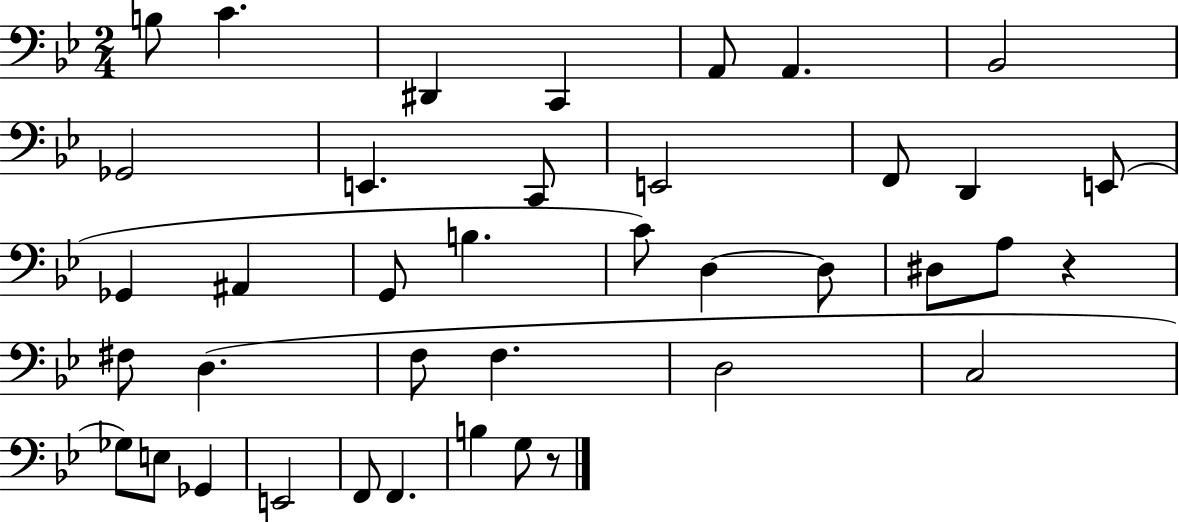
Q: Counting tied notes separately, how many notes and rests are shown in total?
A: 39